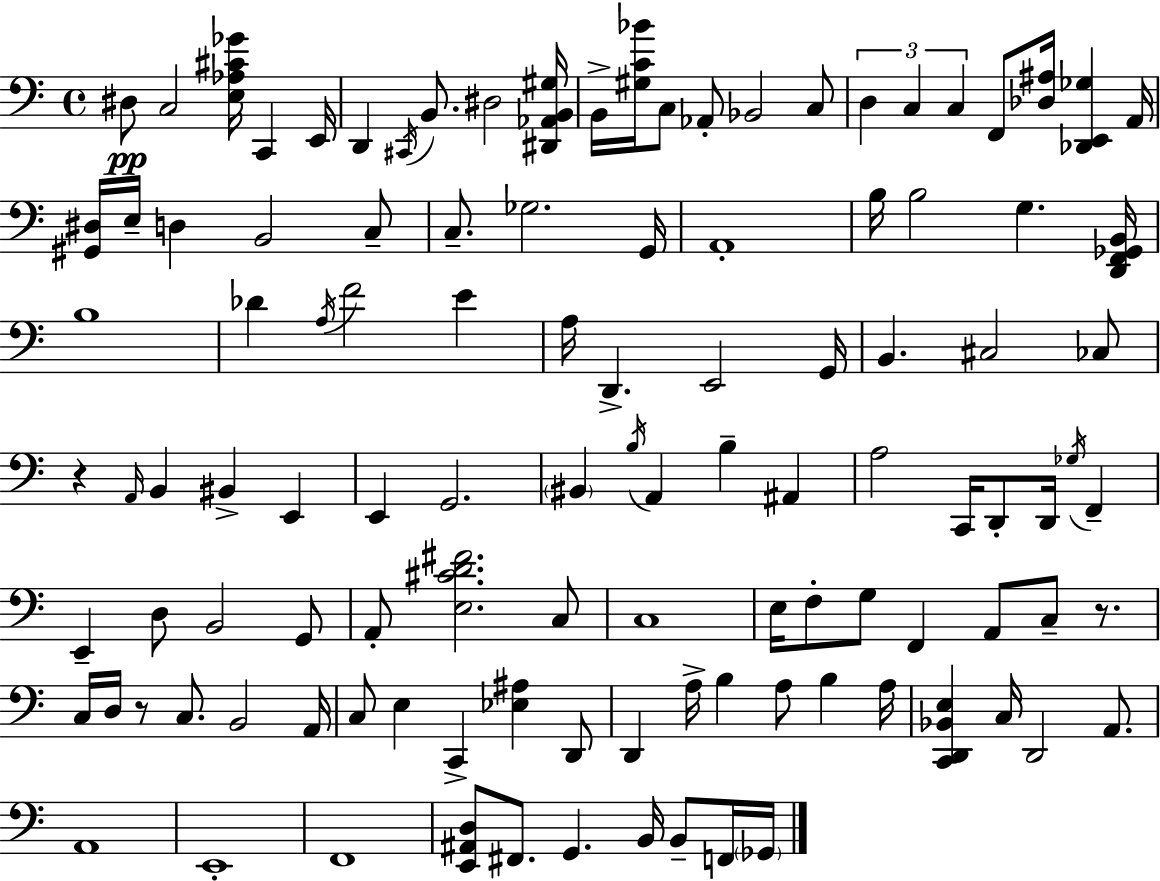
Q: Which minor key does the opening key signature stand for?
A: A minor